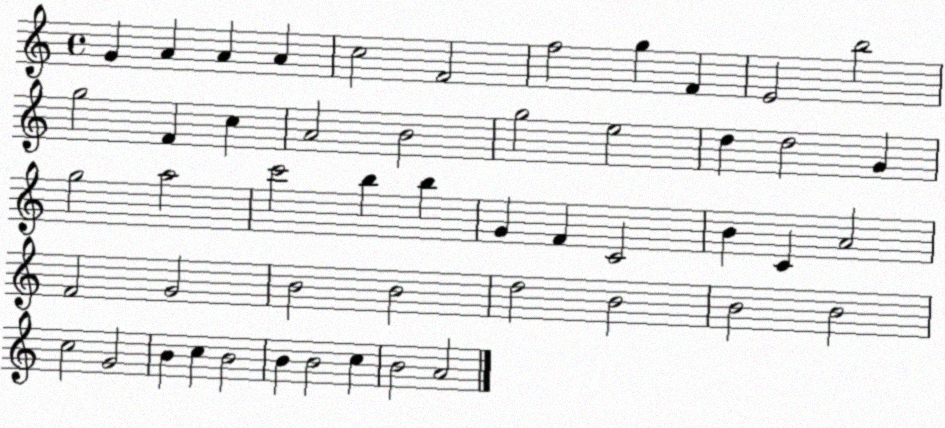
X:1
T:
M:C
L:1/8
K:C
G2 A2 A2 A2 | c4 F4 | f4 g2 F2 | E4 b4 |
g4 F2 c2 | A4 B4 | g4 e4 | d2 d4 G2 |
g4 a4 | c'4 b2 b2 | G2 F2 C4 | B2 C2 A4 |
F4 G4 | B4 B4 | d4 B4 | B4 B4 |
c4 G4 | B2 c2 B4 | B2 B4 c2 | B4 A4 |]